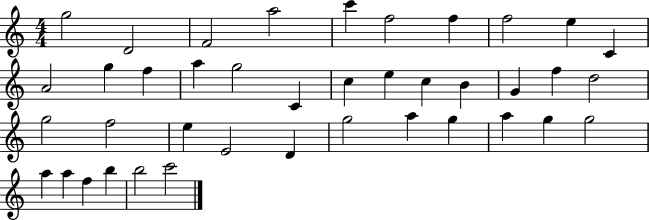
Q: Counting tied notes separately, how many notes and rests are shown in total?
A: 40